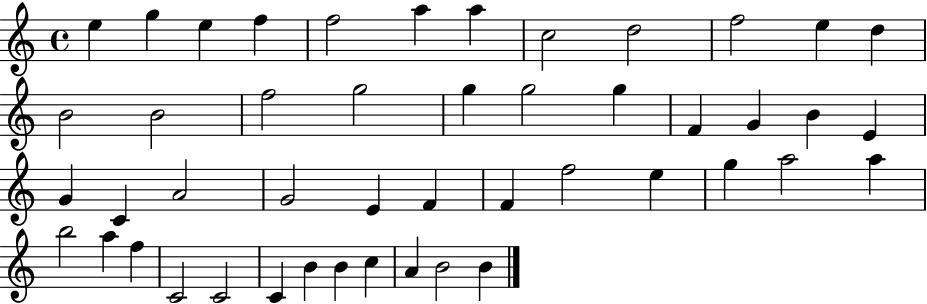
{
  \clef treble
  \time 4/4
  \defaultTimeSignature
  \key c \major
  e''4 g''4 e''4 f''4 | f''2 a''4 a''4 | c''2 d''2 | f''2 e''4 d''4 | \break b'2 b'2 | f''2 g''2 | g''4 g''2 g''4 | f'4 g'4 b'4 e'4 | \break g'4 c'4 a'2 | g'2 e'4 f'4 | f'4 f''2 e''4 | g''4 a''2 a''4 | \break b''2 a''4 f''4 | c'2 c'2 | c'4 b'4 b'4 c''4 | a'4 b'2 b'4 | \break \bar "|."
}